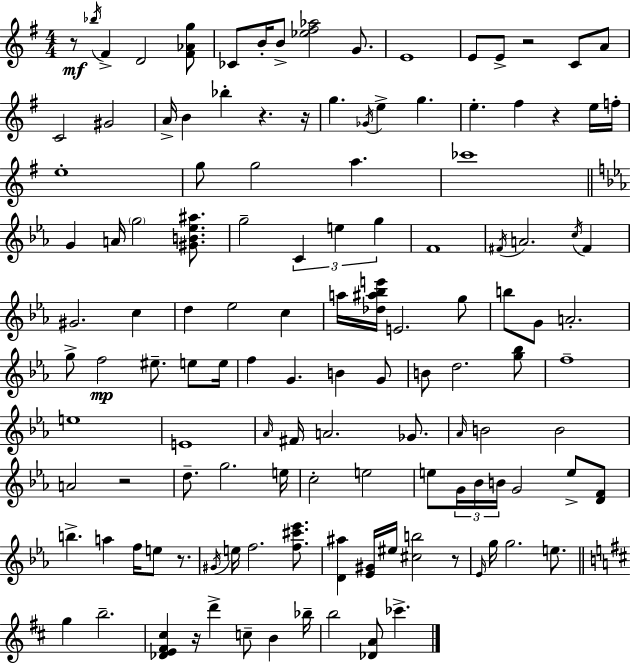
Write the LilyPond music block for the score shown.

{
  \clef treble
  \numericTimeSignature
  \time 4/4
  \key e \minor
  r8\mf \acciaccatura { bes''16 } fis'4-> d'2 <fis' aes' g''>8 | ces'8 b'16-. b'8-> <ees'' fis'' aes''>2 g'8. | e'1 | e'8 e'8-> r2 c'8 a'8 | \break c'2 gis'2 | a'16-> b'4 bes''4-. r4. r16 | g''4. \acciaccatura { ges'16 } e''4-> g''4. | e''4.-. fis''4 r4 e''16 f''16-. | \break e''1-. | g''8 g''2 a''4. | ces'''1 | \bar "||" \break \key ees \major g'4 a'16 \parenthesize g''2 <gis' b' ees'' ais''>8. | g''2-- \tuplet 3/2 { c'4 e''4 g''4 } | f'1 | \acciaccatura { fis'16 } a'2. \acciaccatura { c''16 } fis'4 | \break gis'2. c''4 | d''4 ees''2 c''4 | a''16 <des'' ais'' bes'' e'''>16 e'2. g''8 | b''8 g'8 a'2.-. | \break g''8-> f''2\mp eis''8.-- e''8 e''16 | f''4 g'4. b'4 g'8 | b'8 d''2. <g'' bes''>8 | f''1-- | \break e''1 | e'1 | \grace { aes'16 } fis'16 a'2. ges'8. | \grace { aes'16 } b'2 b'2 | \break a'2 r2 | d''8.-- g''2. e''16 | c''2-. e''2 | e''8 \tuplet 3/2 { g'16 bes'16 b'16 } g'2 e''8-> <d' f'>8 | \break b''4.-> a''4 f''16 e''8 r8. | \acciaccatura { gis'16 } e''16 f''2. <f'' cis''' ees'''>8. | <d' ais''>4 <ees' gis'>16 eis''16 <cis'' b''>2 r8 | \grace { ees'16 } g''16 g''2. e''8. | \break \bar "||" \break \key b \minor g''4 b''2.-- | <des' e' fis' cis''>4 r16 d'''4-> c''8-- b'4 bes''16-- | b''2 <des' a'>8 ces'''4.-> | \bar "|."
}